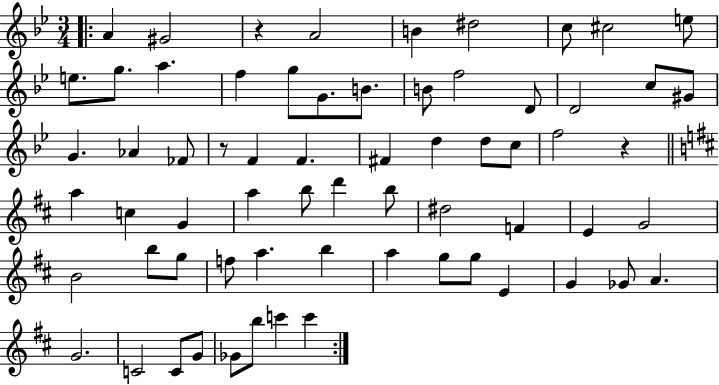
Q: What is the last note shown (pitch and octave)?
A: C6